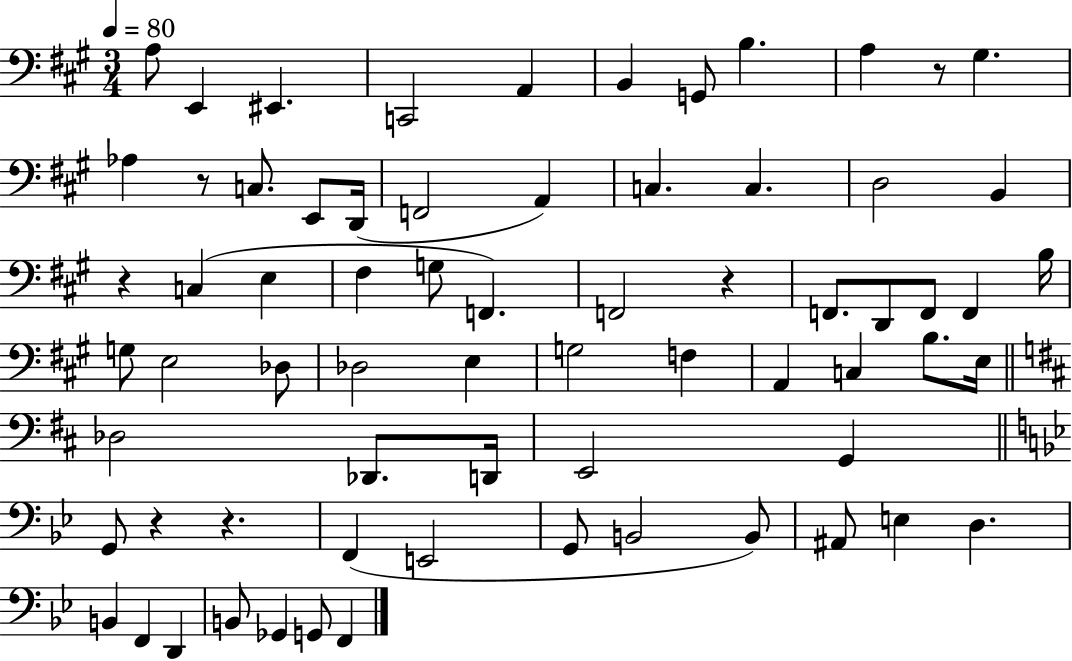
A3/e E2/q E#2/q. C2/h A2/q B2/q G2/e B3/q. A3/q R/e G#3/q. Ab3/q R/e C3/e. E2/e D2/s F2/h A2/q C3/q. C3/q. D3/h B2/q R/q C3/q E3/q F#3/q G3/e F2/q. F2/h R/q F2/e. D2/e F2/e F2/q B3/s G3/e E3/h Db3/e Db3/h E3/q G3/h F3/q A2/q C3/q B3/e. E3/s Db3/h Db2/e. D2/s E2/h G2/q G2/e R/q R/q. F2/q E2/h G2/e B2/h B2/e A#2/e E3/q D3/q. B2/q F2/q D2/q B2/e Gb2/q G2/e F2/q